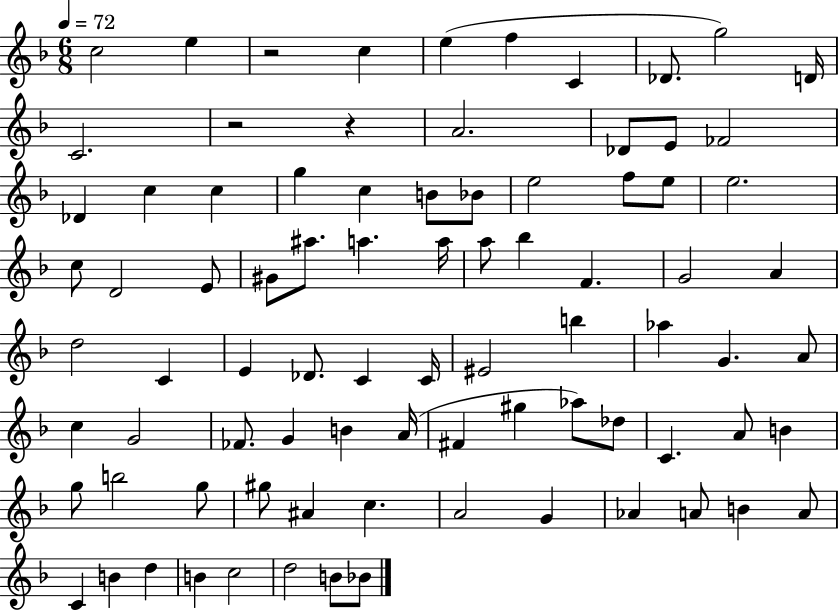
X:1
T:
M:6/8
L:1/8
Q:1/4=72
K:F
c4 e2 | z4 c2 | (e2 f2 C2 | _D3/2 g4) =D/2 |
C6 | z4 z2 | A6 | _D E _F4 |
_D2 c2 c2 | g2 c2 =B _B | e4 f e | e6 |
c D4 E | ^G ^a3/2 =a3 =a/2 | a b2 F3 | G4 A2 |
d4 C2 | E2 _D3/2 C2 C/2 | ^E4 =b2 | _a2 G3 =A |
c2 G4 | _F3/2 G2 =B2 (A/2 | ^F2 ^g2 _a) _d | C3 A =B2 |
g =b4 g | ^g ^A2 c3 | A4 G2 | _A2 =A =B2 =A |
C2 =B2 d2 | =B2 c4 | d4 =B _B |]